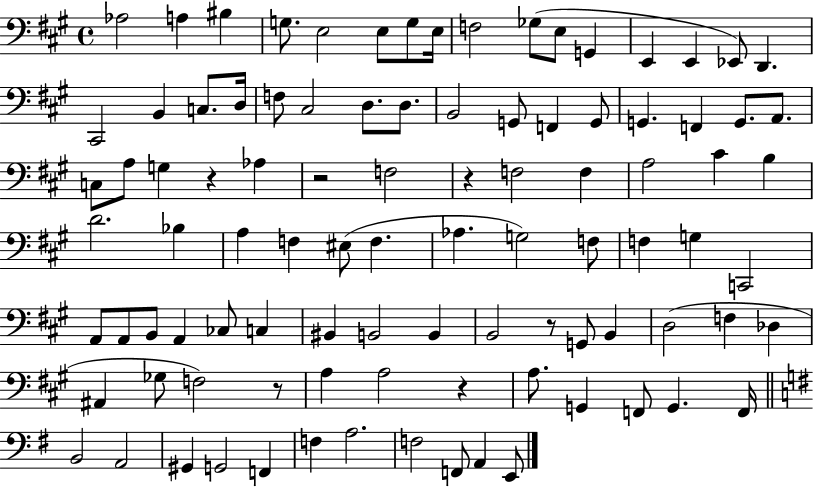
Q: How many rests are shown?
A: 6